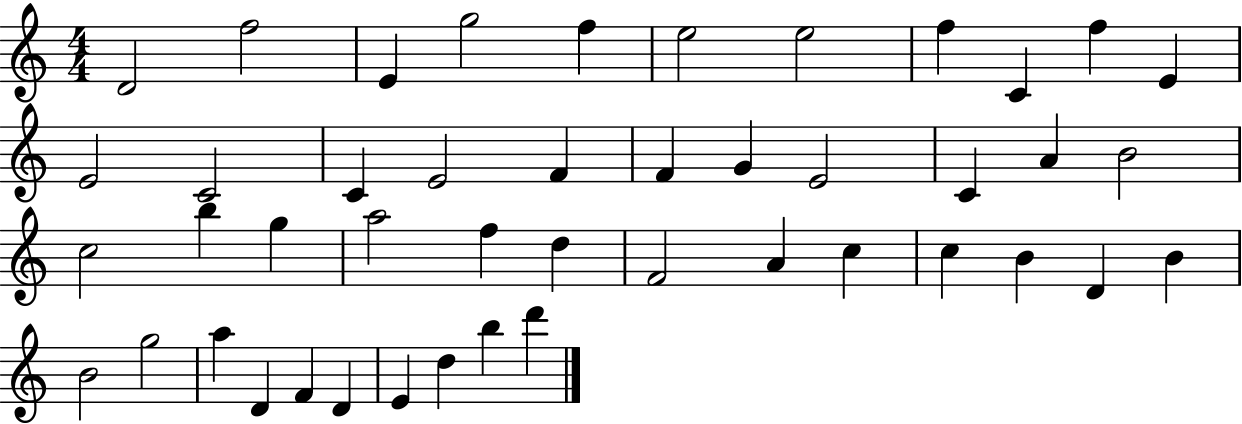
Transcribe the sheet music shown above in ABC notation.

X:1
T:
M:4/4
L:1/8
K:C
D4 f4 | E2 g4 f2 | e4 e4 | f2 C2 f2 E2 |
E4 C4 | C2 E4 F2 | F2 G2 E4 | C2 A2 B4 |
c4 b2 g2 | a4 f2 d2 | F4 A2 c2 | c2 B2 D2 B2 |
B4 g4 | a2 D2 F2 D2 | E2 d2 b2 d'2 |]